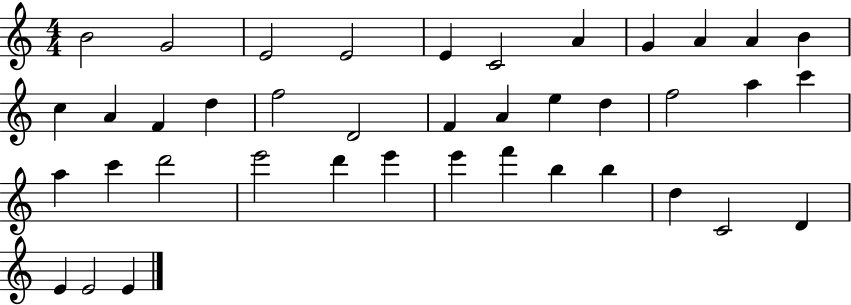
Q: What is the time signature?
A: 4/4